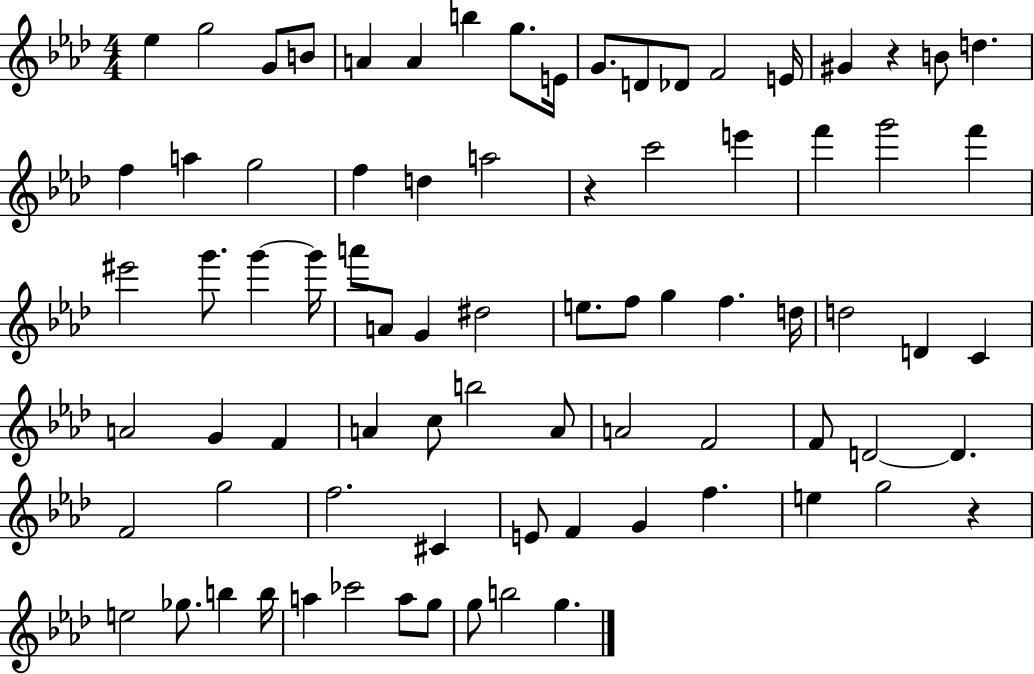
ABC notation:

X:1
T:
M:4/4
L:1/8
K:Ab
e2 g4 G =B | =A2 =A2 =b2 g3/2 =E/2 | G3/2 =D _D F4 =E/2 | ^G2 z2 =B =d3 |
f2 =a2 g4 | f2 =d2 =a4 | z2 c'4 =e'2 | f'2 g'4 f'2 |
^e'4 g'3/2 g'2- g'/2 | =a' =A G2 ^d4 | =e3/2 f g2 f3 =d/2 | =d4 =D2 C2 |
=A4 G2 F2 | =A2 c =b4 =A | =A4 F4 | F =D4- =D3 |
F4 g4 | f6 ^C2 | =E F2 G2 f3 | =e2 g4 z2 |
=e4 _g3/2 =b2 =b/2 | =a2 _c'4 =a g | g =b4 g3 |]